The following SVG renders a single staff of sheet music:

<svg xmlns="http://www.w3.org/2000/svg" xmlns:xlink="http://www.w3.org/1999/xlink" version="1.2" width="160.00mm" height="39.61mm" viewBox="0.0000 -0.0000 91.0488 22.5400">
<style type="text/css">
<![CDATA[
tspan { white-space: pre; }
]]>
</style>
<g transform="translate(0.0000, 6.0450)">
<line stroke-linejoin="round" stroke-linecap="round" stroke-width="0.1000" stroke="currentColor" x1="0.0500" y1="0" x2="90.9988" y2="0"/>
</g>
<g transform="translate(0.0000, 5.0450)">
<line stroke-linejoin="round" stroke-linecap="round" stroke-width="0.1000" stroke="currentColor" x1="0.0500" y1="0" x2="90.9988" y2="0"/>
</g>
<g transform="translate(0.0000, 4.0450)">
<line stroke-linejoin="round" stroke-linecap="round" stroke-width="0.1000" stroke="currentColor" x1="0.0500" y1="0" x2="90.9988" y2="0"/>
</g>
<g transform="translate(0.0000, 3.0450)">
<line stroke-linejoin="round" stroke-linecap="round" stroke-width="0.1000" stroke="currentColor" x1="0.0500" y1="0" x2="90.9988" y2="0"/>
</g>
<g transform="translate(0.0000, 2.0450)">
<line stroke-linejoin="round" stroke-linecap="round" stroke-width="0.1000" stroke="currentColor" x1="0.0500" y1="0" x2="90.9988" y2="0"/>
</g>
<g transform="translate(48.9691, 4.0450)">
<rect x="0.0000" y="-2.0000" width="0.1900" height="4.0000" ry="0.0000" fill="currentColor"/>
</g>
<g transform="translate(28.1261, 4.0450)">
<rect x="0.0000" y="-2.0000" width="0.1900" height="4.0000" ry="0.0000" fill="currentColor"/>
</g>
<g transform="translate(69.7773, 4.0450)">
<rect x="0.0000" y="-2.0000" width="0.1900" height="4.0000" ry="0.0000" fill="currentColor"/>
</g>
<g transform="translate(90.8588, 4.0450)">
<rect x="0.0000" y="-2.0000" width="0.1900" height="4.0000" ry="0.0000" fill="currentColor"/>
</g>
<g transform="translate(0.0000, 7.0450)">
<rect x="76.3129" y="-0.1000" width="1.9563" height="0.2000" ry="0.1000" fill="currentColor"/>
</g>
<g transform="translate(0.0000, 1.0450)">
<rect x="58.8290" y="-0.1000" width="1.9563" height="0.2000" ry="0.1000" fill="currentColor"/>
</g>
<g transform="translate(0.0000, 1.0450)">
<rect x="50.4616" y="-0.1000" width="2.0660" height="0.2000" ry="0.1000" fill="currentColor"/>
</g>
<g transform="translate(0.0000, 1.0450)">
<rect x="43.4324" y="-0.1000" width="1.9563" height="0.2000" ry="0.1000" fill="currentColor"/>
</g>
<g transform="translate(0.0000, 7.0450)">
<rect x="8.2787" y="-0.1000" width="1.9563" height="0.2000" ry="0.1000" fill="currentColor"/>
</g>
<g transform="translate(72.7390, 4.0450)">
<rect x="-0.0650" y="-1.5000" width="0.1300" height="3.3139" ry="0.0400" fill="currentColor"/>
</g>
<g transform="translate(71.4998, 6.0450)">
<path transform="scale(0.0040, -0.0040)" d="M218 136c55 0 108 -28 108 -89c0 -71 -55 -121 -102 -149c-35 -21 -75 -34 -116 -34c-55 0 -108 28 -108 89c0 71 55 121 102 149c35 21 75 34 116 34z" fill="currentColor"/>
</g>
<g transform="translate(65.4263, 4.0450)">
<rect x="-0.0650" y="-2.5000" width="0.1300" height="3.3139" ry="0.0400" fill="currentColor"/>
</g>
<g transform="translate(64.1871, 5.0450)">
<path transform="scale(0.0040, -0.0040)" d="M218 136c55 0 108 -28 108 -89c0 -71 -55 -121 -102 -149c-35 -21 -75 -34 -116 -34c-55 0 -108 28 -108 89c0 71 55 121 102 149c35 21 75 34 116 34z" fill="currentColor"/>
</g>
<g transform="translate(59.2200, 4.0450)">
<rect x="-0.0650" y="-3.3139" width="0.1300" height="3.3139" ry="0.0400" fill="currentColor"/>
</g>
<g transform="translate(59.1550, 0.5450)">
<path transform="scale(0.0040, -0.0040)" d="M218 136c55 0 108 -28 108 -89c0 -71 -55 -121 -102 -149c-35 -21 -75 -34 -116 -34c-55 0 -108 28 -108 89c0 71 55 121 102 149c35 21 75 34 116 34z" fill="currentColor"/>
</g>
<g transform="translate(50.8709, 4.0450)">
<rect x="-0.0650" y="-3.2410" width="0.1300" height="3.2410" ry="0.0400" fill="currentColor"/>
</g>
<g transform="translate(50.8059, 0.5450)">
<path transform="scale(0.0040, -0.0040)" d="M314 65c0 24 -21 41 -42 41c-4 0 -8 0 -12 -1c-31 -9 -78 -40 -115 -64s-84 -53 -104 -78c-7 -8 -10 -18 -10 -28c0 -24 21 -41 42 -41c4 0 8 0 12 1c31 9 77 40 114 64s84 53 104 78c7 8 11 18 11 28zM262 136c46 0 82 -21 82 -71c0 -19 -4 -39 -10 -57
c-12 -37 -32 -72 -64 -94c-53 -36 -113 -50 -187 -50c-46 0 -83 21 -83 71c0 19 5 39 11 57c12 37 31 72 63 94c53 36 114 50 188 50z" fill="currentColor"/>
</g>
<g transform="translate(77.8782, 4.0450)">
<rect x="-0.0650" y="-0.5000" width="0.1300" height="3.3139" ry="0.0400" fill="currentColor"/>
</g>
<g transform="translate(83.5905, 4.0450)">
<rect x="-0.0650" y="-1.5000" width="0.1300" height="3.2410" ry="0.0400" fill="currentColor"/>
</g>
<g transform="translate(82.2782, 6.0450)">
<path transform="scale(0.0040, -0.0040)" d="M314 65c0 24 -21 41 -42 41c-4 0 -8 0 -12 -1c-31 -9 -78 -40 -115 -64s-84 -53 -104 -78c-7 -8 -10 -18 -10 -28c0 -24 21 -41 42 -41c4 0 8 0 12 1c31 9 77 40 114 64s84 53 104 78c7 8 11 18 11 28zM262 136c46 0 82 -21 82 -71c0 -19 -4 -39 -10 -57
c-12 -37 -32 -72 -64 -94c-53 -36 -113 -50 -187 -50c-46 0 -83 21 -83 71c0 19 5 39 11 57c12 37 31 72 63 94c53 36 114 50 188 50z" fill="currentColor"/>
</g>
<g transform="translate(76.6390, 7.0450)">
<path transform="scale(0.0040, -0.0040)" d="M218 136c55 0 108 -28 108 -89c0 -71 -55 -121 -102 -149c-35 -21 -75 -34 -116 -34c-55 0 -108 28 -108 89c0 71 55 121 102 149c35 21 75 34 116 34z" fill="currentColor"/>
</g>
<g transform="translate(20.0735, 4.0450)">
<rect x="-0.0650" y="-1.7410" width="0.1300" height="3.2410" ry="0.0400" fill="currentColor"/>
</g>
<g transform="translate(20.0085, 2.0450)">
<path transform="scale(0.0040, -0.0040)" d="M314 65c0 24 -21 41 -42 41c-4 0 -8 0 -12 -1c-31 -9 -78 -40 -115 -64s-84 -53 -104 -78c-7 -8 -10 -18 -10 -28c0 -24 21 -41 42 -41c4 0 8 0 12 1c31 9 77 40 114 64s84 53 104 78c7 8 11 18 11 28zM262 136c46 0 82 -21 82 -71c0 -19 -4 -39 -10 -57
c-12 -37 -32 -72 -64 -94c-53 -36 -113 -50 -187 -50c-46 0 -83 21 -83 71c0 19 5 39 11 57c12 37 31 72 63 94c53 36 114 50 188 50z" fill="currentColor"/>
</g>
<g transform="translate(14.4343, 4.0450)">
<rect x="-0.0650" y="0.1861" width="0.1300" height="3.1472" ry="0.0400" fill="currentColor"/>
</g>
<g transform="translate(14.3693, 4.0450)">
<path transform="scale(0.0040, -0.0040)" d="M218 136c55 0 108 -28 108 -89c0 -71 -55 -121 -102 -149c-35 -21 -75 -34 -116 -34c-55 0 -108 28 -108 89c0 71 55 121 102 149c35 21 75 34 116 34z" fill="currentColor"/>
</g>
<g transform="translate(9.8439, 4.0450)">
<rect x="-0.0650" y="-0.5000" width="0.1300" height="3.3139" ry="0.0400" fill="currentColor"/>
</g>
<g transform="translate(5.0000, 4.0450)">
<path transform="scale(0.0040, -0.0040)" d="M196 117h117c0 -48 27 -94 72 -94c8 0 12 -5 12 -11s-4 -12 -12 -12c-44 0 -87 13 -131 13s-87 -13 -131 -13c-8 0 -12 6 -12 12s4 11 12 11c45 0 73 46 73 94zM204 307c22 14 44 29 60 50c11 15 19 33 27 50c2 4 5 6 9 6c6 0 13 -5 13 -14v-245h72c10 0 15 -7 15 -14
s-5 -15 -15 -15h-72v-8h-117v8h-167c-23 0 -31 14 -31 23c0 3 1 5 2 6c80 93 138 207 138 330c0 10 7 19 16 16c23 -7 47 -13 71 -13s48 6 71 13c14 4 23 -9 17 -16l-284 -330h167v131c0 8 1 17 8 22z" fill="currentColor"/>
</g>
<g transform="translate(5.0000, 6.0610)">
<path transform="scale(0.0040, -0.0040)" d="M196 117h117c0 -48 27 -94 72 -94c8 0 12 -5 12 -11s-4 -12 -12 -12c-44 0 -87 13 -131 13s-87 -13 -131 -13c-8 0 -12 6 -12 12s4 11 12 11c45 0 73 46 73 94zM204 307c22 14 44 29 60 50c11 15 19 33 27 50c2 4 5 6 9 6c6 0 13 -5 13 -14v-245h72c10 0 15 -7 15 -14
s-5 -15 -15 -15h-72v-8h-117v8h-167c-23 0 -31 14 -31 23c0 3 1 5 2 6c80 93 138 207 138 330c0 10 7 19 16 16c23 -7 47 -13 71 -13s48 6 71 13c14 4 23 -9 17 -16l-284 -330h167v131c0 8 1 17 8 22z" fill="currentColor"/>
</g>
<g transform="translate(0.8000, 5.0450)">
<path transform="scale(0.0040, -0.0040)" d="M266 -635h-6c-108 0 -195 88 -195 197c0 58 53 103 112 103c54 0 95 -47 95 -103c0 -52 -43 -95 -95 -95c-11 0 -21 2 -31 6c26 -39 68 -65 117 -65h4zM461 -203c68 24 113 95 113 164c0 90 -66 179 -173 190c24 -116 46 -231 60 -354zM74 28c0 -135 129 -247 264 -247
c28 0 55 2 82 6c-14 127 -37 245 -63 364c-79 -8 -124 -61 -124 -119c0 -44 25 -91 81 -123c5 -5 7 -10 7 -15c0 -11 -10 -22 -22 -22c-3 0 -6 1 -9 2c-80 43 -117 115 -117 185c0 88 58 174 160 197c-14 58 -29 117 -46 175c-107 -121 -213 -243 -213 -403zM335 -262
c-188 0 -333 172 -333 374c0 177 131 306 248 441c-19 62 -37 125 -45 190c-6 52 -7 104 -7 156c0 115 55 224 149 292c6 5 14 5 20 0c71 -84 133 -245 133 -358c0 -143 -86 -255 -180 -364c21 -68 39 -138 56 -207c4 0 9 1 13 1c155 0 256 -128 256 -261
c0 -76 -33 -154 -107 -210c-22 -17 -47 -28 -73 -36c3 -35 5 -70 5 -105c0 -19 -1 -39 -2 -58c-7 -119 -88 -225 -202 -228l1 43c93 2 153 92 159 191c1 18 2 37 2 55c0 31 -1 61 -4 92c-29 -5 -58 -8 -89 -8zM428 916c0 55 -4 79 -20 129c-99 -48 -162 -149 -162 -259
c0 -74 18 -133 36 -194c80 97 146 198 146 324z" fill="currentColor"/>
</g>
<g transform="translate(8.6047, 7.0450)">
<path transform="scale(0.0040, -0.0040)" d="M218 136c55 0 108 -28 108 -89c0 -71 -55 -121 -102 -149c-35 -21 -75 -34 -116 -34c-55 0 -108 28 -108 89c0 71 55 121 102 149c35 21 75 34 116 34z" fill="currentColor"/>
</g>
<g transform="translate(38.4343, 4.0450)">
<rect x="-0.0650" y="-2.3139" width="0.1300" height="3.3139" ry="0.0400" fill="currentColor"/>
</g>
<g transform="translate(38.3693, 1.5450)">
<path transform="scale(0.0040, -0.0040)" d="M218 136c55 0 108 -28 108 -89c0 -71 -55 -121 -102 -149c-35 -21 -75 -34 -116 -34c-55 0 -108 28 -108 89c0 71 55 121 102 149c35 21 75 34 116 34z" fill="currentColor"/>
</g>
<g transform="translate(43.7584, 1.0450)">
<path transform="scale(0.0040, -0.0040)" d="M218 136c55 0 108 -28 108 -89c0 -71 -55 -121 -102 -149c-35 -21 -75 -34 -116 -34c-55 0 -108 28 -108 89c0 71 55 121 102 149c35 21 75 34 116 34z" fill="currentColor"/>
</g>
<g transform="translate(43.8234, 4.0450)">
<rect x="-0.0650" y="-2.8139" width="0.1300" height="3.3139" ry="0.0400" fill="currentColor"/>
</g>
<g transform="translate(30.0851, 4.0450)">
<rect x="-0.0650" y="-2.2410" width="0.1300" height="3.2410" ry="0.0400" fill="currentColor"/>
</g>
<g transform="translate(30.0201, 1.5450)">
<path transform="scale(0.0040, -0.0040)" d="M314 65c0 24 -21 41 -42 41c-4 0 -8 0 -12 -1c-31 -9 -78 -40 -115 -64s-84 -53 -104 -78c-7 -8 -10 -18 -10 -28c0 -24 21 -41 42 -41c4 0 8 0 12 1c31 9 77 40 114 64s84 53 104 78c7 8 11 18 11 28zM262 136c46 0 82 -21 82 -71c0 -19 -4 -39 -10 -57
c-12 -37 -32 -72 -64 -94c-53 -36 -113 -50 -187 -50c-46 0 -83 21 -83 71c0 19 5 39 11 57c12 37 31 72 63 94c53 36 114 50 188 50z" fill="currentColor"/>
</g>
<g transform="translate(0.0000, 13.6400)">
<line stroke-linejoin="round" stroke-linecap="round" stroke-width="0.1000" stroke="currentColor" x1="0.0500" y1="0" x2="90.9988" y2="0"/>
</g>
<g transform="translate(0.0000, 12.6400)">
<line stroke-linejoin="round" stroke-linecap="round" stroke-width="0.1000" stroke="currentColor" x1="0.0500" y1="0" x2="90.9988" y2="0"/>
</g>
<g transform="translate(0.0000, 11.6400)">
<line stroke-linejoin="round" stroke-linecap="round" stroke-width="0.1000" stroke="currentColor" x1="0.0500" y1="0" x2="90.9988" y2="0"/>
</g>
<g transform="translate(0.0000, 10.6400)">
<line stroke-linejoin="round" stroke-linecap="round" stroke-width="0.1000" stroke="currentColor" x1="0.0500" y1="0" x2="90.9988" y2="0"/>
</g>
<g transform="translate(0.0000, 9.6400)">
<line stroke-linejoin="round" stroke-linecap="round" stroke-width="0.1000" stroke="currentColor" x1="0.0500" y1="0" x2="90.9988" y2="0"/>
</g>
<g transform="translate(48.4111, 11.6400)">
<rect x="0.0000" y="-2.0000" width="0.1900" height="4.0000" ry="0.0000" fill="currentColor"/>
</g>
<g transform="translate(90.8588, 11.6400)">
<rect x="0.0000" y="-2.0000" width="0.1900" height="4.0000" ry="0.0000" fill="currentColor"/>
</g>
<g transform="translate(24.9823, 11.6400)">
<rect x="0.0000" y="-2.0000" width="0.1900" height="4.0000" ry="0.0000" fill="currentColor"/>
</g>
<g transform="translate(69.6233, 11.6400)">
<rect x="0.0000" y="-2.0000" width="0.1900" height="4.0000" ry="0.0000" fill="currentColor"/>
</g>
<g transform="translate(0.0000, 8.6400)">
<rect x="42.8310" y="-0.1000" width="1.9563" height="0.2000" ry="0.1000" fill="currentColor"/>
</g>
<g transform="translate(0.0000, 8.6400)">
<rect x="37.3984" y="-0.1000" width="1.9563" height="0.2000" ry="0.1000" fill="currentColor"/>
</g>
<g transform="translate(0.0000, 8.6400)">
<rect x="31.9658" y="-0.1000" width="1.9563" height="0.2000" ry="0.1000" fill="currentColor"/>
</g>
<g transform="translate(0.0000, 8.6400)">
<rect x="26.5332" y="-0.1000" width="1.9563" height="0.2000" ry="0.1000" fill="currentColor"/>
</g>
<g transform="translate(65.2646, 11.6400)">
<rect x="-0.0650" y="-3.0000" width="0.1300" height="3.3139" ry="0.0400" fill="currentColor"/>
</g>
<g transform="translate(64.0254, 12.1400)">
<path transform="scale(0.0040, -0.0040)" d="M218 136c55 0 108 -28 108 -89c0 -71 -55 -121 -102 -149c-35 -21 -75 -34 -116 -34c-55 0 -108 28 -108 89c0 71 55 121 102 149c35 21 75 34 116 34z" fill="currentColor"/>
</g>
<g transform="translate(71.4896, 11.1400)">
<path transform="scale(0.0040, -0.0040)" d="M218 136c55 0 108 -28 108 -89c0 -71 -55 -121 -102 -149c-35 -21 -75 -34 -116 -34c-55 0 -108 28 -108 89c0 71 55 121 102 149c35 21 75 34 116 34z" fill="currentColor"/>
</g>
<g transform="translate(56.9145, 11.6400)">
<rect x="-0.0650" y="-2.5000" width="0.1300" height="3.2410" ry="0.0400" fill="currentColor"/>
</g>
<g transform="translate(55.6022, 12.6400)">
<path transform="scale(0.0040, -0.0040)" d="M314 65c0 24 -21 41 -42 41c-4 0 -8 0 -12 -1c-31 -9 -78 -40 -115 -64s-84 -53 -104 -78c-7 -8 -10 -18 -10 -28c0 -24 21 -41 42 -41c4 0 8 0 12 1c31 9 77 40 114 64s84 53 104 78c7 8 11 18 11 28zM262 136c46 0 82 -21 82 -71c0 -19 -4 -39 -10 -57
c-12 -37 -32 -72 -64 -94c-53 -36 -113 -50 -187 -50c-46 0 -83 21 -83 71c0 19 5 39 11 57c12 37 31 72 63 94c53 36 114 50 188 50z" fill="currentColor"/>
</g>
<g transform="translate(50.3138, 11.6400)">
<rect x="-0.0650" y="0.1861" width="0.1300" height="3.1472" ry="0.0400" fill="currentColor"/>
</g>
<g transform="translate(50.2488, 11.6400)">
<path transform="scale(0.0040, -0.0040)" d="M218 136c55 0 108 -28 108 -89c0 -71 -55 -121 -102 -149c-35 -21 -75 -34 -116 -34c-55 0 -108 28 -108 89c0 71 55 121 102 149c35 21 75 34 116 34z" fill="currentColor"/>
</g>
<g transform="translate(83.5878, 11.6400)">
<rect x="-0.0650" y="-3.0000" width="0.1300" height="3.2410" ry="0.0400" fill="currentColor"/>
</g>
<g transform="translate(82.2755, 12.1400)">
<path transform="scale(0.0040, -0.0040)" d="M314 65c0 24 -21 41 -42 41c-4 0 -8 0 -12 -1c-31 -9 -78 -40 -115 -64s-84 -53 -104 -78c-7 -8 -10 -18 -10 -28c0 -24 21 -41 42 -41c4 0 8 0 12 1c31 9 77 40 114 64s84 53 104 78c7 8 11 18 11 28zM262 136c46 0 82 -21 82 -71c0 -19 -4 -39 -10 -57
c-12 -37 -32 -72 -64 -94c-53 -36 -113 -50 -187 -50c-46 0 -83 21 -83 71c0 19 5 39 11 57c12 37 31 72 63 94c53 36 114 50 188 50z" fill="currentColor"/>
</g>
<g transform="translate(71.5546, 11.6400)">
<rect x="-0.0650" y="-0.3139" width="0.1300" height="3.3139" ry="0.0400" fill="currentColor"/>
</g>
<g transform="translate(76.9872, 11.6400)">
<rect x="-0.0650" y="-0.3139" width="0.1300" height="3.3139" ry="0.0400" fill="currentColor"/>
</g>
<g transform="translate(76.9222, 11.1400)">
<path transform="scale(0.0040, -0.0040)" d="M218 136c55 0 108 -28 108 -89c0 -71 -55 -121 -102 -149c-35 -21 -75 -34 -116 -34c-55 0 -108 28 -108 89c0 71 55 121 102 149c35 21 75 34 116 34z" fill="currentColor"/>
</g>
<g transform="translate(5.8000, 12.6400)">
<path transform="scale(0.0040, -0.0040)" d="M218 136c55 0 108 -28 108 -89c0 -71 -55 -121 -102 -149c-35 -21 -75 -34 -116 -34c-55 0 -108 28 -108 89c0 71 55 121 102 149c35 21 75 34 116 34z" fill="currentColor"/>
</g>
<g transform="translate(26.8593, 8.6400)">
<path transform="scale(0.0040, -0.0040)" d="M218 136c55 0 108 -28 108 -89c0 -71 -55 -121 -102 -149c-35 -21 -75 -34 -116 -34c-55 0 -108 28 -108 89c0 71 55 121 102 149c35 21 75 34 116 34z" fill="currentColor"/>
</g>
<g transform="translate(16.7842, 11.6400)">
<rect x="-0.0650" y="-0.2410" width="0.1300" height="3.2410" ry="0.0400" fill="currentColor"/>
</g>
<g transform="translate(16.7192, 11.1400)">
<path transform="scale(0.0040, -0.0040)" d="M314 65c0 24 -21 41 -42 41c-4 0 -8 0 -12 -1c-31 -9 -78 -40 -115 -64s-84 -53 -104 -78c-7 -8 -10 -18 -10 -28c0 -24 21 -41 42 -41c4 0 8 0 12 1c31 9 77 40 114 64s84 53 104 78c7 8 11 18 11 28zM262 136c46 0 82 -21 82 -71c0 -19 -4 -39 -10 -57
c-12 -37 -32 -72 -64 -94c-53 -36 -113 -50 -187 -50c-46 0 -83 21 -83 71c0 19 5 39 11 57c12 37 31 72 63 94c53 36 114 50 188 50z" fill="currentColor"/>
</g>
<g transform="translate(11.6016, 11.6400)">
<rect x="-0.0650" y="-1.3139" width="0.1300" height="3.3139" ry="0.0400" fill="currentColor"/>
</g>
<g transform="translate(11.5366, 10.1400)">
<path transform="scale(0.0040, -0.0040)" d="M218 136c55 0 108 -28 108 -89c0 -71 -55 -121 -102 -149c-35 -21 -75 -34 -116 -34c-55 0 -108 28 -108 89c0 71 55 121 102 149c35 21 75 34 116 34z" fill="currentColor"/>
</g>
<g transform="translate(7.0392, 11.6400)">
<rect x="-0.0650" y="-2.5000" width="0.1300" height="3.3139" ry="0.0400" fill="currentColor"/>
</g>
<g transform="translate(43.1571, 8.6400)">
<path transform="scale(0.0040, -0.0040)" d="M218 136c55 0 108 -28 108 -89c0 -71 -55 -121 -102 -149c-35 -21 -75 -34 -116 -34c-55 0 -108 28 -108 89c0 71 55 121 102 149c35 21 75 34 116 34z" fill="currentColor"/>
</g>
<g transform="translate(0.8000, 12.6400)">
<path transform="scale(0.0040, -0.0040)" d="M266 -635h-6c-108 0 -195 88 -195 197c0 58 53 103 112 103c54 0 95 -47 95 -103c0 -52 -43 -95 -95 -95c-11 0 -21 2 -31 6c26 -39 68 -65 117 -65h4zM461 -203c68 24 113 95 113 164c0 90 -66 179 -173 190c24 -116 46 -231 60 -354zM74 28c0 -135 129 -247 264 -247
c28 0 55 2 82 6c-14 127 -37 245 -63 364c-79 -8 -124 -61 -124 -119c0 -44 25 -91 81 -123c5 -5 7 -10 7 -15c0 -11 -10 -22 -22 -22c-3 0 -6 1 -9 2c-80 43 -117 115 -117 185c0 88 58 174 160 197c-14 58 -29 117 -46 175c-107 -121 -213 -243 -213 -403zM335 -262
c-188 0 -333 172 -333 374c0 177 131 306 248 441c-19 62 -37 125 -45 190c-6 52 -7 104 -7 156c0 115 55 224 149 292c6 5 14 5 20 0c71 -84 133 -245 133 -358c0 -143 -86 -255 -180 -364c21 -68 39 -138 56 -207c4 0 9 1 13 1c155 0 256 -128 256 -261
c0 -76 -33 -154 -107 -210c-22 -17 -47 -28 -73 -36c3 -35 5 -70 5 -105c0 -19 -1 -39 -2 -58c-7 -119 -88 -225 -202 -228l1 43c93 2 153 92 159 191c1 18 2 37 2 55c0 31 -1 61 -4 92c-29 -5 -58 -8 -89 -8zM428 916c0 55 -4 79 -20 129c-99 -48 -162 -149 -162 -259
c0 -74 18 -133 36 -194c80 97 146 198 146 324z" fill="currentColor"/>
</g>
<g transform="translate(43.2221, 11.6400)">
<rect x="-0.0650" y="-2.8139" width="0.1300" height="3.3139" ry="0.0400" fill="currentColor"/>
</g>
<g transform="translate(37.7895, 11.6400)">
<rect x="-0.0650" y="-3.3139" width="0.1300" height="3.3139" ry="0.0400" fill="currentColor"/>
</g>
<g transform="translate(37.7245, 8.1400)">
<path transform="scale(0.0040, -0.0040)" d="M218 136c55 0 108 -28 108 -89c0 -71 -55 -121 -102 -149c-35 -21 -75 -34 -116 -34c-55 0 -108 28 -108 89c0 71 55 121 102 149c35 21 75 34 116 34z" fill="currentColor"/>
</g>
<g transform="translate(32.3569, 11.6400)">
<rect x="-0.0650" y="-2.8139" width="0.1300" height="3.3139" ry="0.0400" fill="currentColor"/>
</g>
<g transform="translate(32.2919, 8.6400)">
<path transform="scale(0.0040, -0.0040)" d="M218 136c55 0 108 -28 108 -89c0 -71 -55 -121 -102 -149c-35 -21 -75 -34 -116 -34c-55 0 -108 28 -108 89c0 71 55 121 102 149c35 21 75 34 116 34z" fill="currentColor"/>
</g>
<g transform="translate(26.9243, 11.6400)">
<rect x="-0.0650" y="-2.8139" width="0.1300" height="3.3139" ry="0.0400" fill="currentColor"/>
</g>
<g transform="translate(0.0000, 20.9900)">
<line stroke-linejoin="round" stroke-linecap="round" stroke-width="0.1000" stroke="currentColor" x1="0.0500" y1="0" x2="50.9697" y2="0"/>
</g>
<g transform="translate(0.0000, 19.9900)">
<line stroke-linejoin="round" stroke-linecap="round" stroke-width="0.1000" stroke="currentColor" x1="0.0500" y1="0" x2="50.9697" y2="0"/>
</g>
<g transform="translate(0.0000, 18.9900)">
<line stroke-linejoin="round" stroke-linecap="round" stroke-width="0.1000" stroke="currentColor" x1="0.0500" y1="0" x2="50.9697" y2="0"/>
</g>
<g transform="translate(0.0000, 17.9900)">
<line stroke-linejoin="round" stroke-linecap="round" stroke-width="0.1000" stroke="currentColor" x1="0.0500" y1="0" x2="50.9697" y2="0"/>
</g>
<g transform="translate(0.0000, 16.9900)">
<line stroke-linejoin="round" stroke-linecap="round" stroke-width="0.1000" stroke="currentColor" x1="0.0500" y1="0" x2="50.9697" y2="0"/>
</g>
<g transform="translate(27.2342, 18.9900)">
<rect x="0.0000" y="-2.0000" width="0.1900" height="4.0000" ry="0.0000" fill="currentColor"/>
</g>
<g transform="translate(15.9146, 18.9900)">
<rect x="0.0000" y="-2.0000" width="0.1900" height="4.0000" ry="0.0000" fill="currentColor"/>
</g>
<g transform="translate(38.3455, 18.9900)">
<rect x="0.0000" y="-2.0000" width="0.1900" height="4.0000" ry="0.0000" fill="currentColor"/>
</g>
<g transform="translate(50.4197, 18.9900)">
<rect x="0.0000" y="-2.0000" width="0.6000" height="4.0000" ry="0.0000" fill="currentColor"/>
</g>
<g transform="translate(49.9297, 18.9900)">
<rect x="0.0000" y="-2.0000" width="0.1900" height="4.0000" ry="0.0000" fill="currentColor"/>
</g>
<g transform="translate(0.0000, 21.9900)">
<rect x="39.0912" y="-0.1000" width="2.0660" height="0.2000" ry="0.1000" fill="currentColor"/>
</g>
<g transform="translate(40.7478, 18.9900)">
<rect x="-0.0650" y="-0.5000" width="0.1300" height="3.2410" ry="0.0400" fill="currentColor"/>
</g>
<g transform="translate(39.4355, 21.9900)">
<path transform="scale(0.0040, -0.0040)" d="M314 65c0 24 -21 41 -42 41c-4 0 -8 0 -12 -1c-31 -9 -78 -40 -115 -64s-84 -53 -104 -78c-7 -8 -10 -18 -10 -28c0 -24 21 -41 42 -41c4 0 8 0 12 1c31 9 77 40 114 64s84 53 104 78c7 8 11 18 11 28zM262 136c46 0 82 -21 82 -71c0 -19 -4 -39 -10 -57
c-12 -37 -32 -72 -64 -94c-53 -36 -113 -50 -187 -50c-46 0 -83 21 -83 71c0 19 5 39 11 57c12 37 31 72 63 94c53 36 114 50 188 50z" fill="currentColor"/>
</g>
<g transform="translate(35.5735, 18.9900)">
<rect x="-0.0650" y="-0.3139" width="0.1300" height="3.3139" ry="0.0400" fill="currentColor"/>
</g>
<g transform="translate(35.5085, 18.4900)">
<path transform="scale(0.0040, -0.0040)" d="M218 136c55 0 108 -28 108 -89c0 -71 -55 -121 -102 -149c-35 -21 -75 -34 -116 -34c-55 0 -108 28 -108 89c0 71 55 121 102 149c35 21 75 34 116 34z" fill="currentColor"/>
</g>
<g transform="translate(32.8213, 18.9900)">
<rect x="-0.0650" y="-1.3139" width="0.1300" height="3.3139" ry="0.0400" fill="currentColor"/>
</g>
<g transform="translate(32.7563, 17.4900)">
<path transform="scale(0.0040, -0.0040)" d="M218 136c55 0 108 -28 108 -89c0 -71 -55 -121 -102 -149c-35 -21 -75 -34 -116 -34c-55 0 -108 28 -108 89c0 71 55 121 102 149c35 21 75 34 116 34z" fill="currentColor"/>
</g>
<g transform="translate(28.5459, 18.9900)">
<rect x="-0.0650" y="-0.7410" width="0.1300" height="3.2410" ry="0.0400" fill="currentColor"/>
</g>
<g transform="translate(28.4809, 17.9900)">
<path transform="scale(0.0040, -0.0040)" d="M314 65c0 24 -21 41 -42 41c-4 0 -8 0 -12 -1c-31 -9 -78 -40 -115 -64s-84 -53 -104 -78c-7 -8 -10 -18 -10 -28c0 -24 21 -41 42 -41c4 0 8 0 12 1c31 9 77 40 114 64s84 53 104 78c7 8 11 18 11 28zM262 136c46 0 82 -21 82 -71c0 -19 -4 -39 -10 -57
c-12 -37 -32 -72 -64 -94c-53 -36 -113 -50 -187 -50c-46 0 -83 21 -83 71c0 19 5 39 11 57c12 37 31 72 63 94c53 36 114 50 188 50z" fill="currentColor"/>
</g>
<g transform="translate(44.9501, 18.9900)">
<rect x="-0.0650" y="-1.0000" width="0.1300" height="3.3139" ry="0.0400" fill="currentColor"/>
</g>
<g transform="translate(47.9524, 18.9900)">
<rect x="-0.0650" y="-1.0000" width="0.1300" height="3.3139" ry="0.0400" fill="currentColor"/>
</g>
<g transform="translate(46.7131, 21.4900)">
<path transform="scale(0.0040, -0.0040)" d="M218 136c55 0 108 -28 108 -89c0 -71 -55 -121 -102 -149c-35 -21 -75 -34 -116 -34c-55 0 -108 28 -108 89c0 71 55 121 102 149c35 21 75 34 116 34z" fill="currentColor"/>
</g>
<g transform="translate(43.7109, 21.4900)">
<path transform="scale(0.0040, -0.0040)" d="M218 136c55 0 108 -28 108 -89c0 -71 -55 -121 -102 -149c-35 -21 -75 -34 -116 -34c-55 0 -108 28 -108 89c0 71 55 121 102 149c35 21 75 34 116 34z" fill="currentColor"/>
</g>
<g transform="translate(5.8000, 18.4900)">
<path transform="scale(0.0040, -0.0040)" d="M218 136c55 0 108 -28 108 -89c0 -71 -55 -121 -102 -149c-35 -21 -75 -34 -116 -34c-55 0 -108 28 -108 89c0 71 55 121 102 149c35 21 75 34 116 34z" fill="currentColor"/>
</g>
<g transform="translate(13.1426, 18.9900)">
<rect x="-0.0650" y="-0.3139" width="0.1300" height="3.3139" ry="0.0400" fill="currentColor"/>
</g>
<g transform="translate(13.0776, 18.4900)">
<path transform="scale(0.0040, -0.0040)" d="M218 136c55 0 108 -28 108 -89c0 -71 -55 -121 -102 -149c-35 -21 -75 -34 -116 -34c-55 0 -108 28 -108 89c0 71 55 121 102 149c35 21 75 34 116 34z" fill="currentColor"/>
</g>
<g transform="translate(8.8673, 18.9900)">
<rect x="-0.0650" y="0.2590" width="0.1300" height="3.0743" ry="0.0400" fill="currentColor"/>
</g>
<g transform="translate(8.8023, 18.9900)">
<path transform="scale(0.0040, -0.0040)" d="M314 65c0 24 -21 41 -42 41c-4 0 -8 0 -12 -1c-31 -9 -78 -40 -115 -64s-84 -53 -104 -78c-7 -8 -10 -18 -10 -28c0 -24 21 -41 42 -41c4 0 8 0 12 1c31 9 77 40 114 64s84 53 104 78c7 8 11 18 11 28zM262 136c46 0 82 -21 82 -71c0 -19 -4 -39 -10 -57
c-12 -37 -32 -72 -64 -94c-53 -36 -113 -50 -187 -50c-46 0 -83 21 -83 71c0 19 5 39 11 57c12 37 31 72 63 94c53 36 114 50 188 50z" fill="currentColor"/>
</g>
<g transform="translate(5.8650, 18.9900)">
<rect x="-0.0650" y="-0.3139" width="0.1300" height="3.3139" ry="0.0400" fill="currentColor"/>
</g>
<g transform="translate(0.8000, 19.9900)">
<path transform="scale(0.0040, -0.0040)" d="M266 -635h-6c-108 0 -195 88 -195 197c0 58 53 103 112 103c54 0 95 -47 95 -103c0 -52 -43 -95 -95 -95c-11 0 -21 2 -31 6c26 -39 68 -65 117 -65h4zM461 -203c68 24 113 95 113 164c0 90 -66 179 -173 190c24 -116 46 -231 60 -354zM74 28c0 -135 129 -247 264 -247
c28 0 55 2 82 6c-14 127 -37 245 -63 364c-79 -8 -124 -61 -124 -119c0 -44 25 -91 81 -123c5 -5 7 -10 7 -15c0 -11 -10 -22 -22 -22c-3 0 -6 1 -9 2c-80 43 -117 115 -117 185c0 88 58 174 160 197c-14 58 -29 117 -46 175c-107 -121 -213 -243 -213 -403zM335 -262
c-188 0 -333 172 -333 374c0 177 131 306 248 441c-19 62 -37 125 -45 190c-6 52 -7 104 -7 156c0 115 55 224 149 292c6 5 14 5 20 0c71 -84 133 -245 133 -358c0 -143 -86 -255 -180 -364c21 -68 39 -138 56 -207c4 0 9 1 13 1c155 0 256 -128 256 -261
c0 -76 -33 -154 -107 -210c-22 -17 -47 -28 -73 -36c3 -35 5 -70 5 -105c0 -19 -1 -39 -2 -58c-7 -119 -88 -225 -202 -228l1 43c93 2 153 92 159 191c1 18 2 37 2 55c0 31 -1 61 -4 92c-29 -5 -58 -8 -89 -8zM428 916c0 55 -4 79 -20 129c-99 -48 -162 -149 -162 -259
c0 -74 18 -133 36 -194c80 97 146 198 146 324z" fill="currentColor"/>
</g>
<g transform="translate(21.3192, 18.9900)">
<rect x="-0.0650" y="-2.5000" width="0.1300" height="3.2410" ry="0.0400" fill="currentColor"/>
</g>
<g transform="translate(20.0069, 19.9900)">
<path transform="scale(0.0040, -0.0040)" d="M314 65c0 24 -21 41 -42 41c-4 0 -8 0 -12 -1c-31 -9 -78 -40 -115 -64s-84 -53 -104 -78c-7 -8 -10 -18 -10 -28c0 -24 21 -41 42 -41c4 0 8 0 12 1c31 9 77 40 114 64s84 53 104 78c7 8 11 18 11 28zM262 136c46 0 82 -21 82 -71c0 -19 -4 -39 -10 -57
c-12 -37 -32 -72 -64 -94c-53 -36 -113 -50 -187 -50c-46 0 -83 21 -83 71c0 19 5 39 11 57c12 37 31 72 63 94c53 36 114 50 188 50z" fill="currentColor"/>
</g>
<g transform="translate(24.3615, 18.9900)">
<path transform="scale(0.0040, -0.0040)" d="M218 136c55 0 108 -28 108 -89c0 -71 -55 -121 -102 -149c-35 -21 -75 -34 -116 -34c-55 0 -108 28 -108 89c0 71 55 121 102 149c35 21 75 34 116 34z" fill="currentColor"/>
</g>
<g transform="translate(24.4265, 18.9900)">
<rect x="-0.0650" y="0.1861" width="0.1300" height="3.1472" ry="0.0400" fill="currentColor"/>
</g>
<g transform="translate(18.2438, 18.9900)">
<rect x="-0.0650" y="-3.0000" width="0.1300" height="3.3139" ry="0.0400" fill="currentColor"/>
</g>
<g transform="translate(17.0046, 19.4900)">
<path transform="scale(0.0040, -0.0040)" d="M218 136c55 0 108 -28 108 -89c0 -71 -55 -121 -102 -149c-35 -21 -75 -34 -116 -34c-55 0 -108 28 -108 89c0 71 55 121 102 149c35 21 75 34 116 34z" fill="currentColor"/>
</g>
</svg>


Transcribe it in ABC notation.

X:1
T:
M:4/4
L:1/8
K:C
C2 B2 f4 | g4 g2 a2 | b4 b2 G2 | E2 C2 E4 |
G2 e2 c4 | a2 a2 b2 a2 | B2 G4 A2 | c2 c2 A4 |
c2 B4 c2 | A2 G4 B2 | d4 e2 c2 | C4 D2 D2 |]